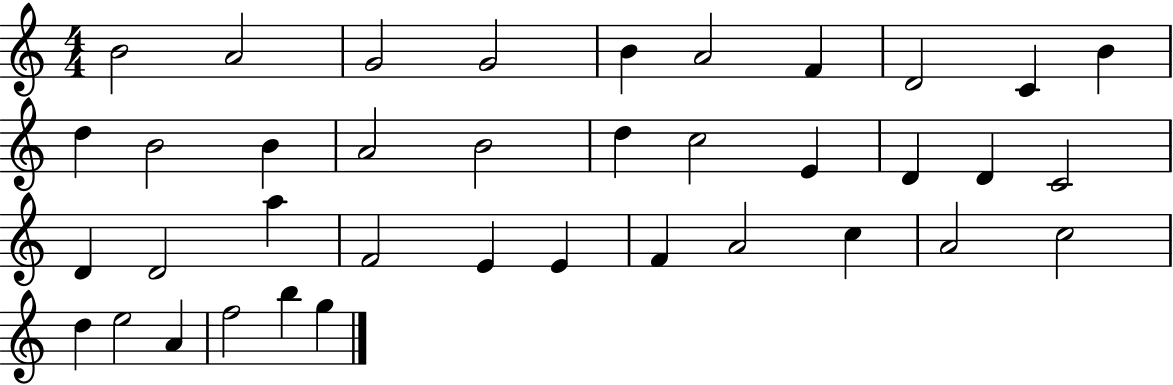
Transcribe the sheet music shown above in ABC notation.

X:1
T:
M:4/4
L:1/8
K:C
B4 A4 | G4 G4 | B2 A4 F2 | D4 C2 B2 |
d2 B4 B2 | A4 B4 | d2 c4 E2 | D2 D2 C4 |
D2 D4 a2 | F4 E2 E2 | F2 A4 c2 | A4 c4 |
d2 e4 A2 | f4 b2 g2 |]